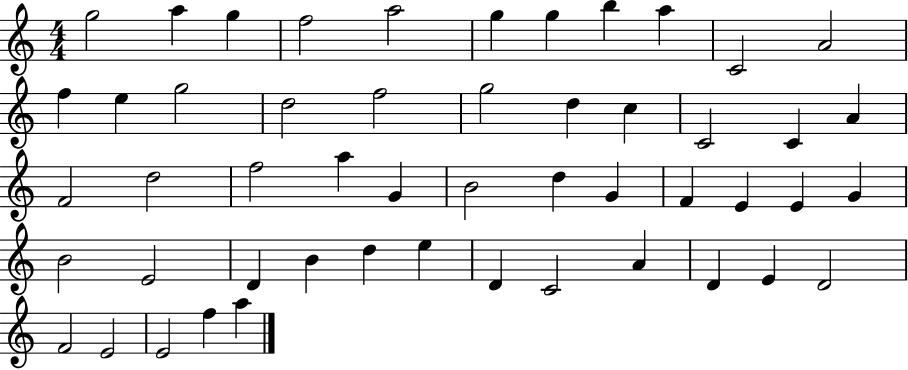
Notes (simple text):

G5/h A5/q G5/q F5/h A5/h G5/q G5/q B5/q A5/q C4/h A4/h F5/q E5/q G5/h D5/h F5/h G5/h D5/q C5/q C4/h C4/q A4/q F4/h D5/h F5/h A5/q G4/q B4/h D5/q G4/q F4/q E4/q E4/q G4/q B4/h E4/h D4/q B4/q D5/q E5/q D4/q C4/h A4/q D4/q E4/q D4/h F4/h E4/h E4/h F5/q A5/q